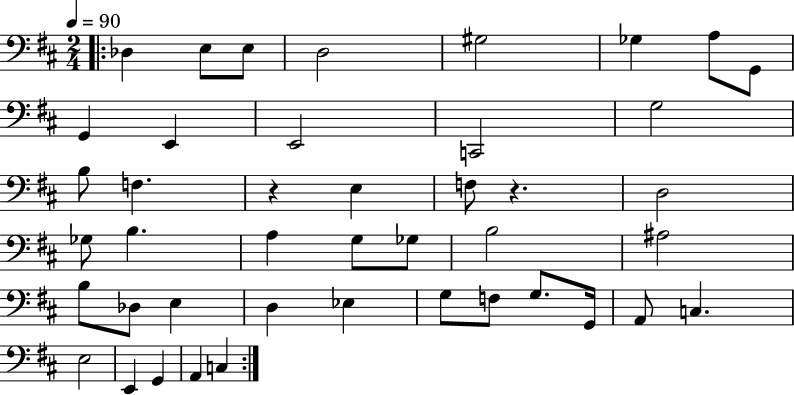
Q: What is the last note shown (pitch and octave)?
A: C3